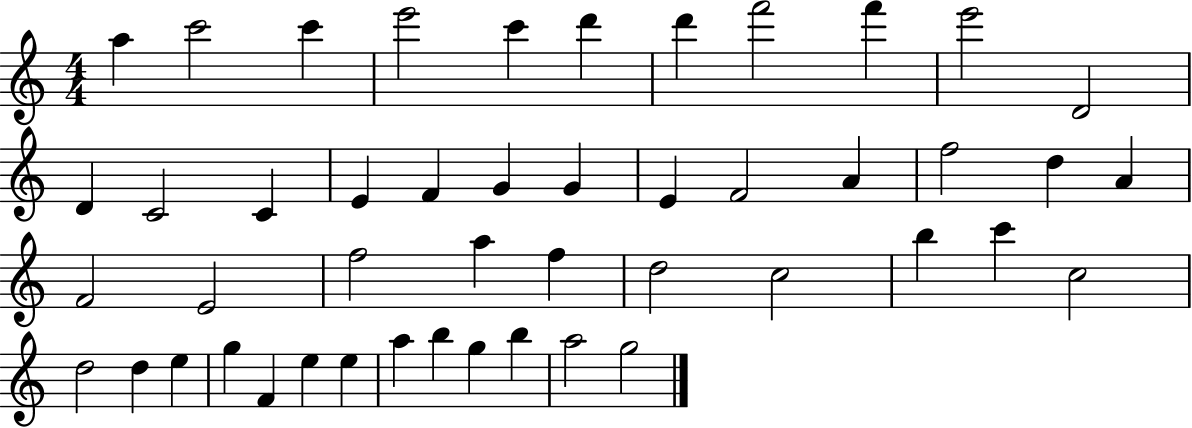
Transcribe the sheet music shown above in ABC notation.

X:1
T:
M:4/4
L:1/8
K:C
a2 c'4 c'2 | e'4 c'2 d'2 | d'2 f'4 f'2 | e'4 D4 |
D2 C4 C2 | E2 F2 G2 G2 | E2 F4 A2 | f4 d2 A2 |
F4 E4 | f4 a2 f2 | d4 c4 | b2 c'2 c4 |
d4 d2 e2 | g2 F2 e2 e2 | a2 b2 g2 b2 | a4 g4 |]